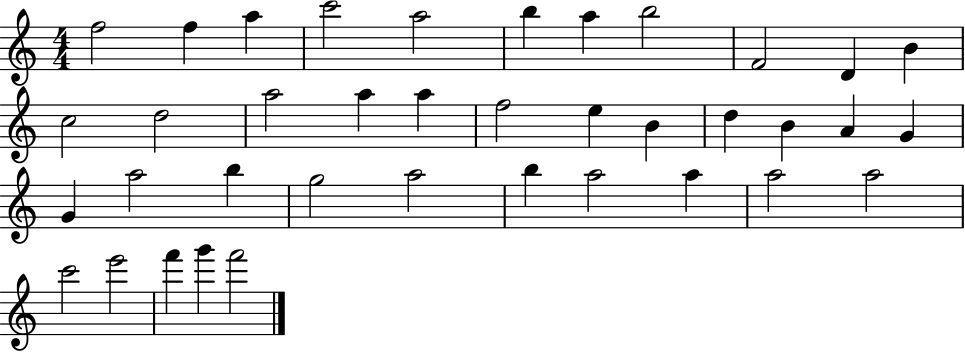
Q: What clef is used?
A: treble